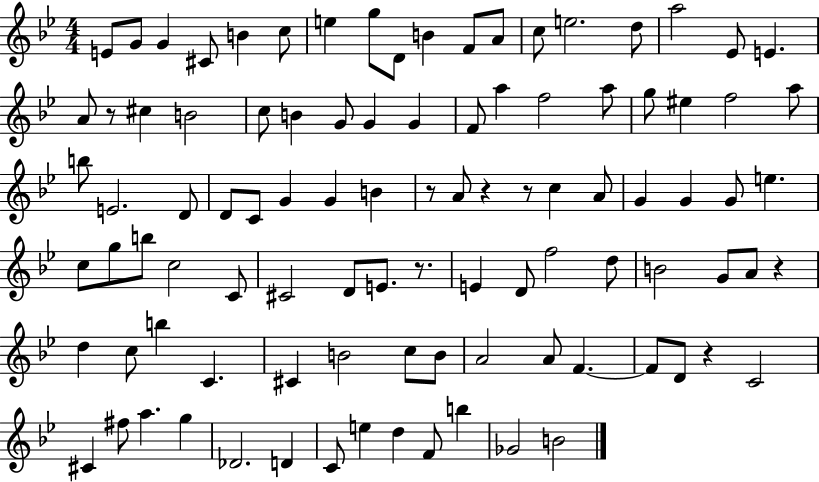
{
  \clef treble
  \numericTimeSignature
  \time 4/4
  \key bes \major
  e'8 g'8 g'4 cis'8 b'4 c''8 | e''4 g''8 d'8 b'4 f'8 a'8 | c''8 e''2. d''8 | a''2 ees'8 e'4. | \break a'8 r8 cis''4 b'2 | c''8 b'4 g'8 g'4 g'4 | f'8 a''4 f''2 a''8 | g''8 eis''4 f''2 a''8 | \break b''8 e'2. d'8 | d'8 c'8 g'4 g'4 b'4 | r8 a'8 r4 r8 c''4 a'8 | g'4 g'4 g'8 e''4. | \break c''8 g''8 b''8 c''2 c'8 | cis'2 d'8 e'8. r8. | e'4 d'8 f''2 d''8 | b'2 g'8 a'8 r4 | \break d''4 c''8 b''4 c'4. | cis'4 b'2 c''8 b'8 | a'2 a'8 f'4.~ | f'8 d'8 r4 c'2 | \break cis'4 fis''8 a''4. g''4 | des'2. d'4 | c'8 e''4 d''4 f'8 b''4 | ges'2 b'2 | \break \bar "|."
}